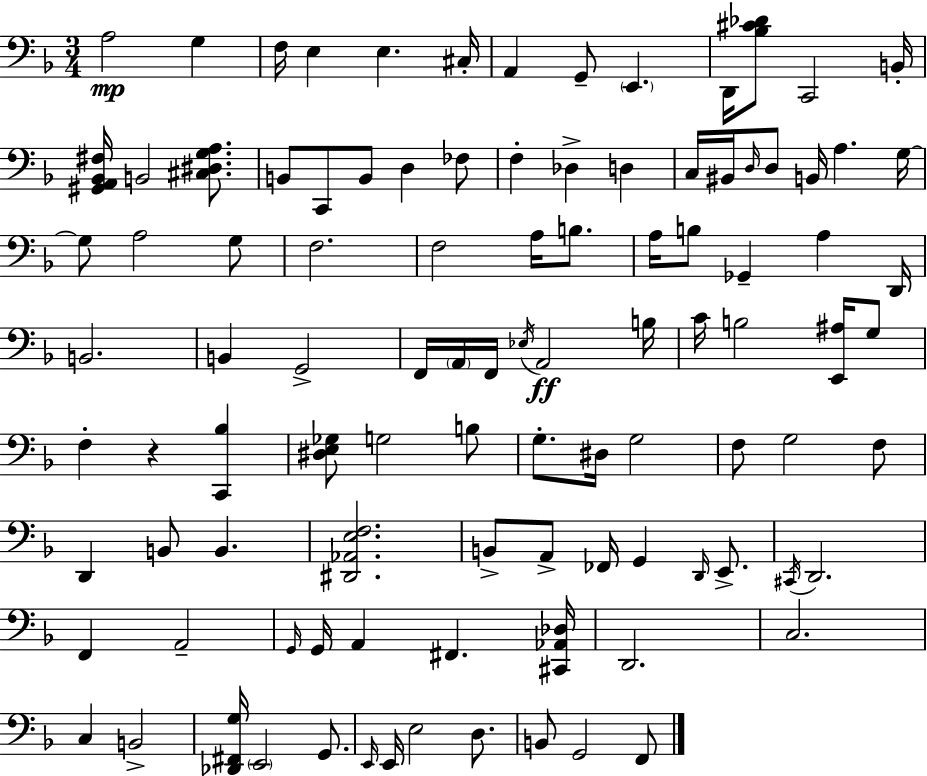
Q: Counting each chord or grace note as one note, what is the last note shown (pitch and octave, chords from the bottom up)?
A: F2